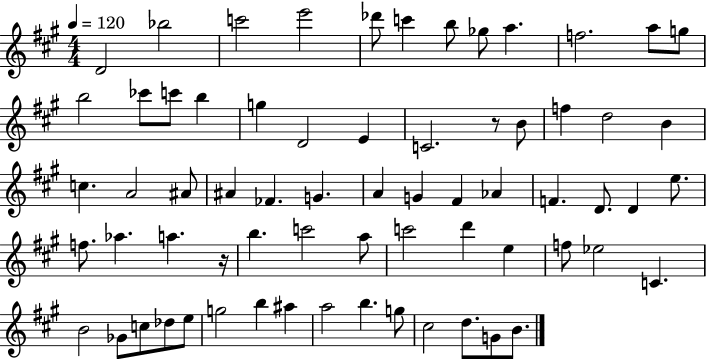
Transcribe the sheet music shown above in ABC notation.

X:1
T:
M:4/4
L:1/8
Q:1/4=120
K:A
D4 _b4 | =c'4 e'4 | _d' =c'2 b _g a3 | =f6 a =g |
b4 _c' =c' b2 | =g2 D4 E2 | =C6 z B | =f2 d4 B2 |
=c3 A4 ^A | ^A2 _F3 =G3 | A2 =G2 F2 _A2 | =F3 D3/2 D2 e3/2 |
=f3/2 _a3 =a3 z/2 | b3 =c'4 a | =c'4 d'2 e2 | =f _e4 =C3 |
B4 _G =c _d e | =g4 b2 ^a2 | a4 b3 =g | c4 d3/2 =G B3/2 |]